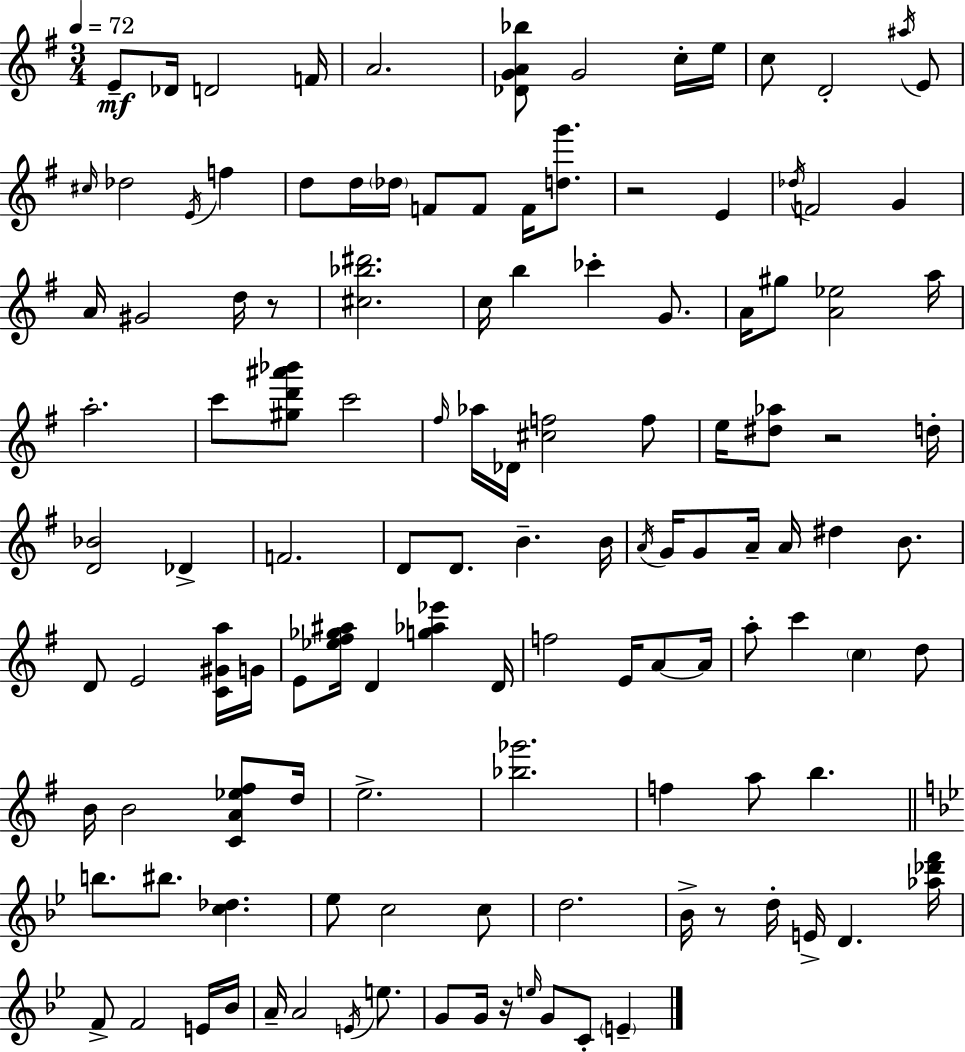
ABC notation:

X:1
T:
M:3/4
L:1/8
Q:1/4=72
K:G
!mf!!tenuto!E _D/2 =D4 =F/2 | A6 | [_DGA_b] G4 .c/2 e/2 | c .D4 {/^a/2} E |
{^c/2} _d4 {/E/2} =f2 | d d/2 _d/2 =F =F =F/2 [=dg']3/2 | z4 E2 | {/_d/2} =F4 G2 |
A/2 ^G4 d/2 z | [^c_b^d']6 | c/2 b2 ._c'2 G3/2 | A/2 ^g [A_e]4 a/2 |
.a6 | c' [^gd'^a'_b'] c'4 | {f/2} _a/2 _D/2 [^c=f]4 =f | e/2 [^d_a] z4 .=d/2 |
[D_B]4 !accent!_D2 | =F6 | D D3/2 !tenuto!B3 B/2 | {/A/2} G/2 G !tenuto!A/2 A/2 ^d2 B3/2 |
D E4 [C^Ga]/2 =G/2 | E [_ef_g^a]/2 D2 [=g_a_e']2 D/2 | =f4 E/2 A- A/2 | .a c'2 c2 d |
B/2 B4 [CA_ef] d/2 | !accent!e6 | [_b_g']6 | =f2 a b3 ||
K:Gm
=b3/2 ^b3/2 [c_d]3 | e c4 c | d6 | !accent!B/2 z .d/2 !accent!=E/2 D3 [_a_d'f']/2 |
!accent!F F4 =E/2 B/2 | !tenuto!A/2 A4 {/=E/2} =e3/2 | G G/2 z/2 {=e/2} G .C !tenuto!=E2 |]